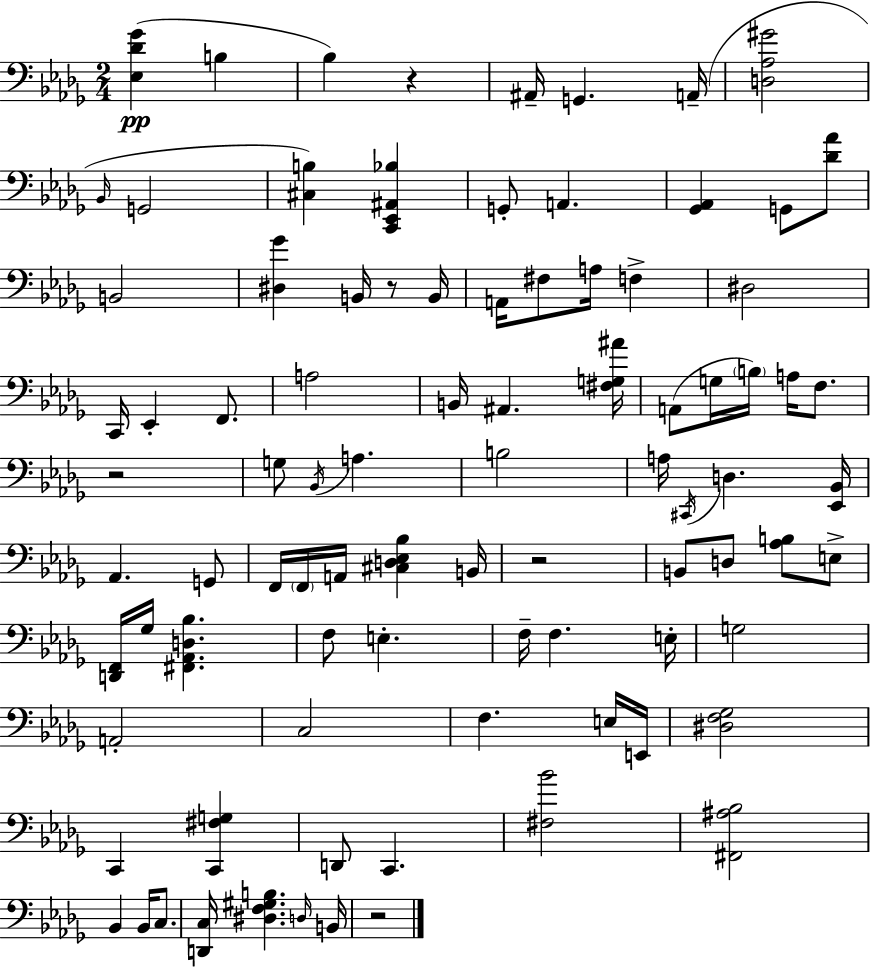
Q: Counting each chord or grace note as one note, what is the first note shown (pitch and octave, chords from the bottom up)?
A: [Eb3,Db4,Gb4]